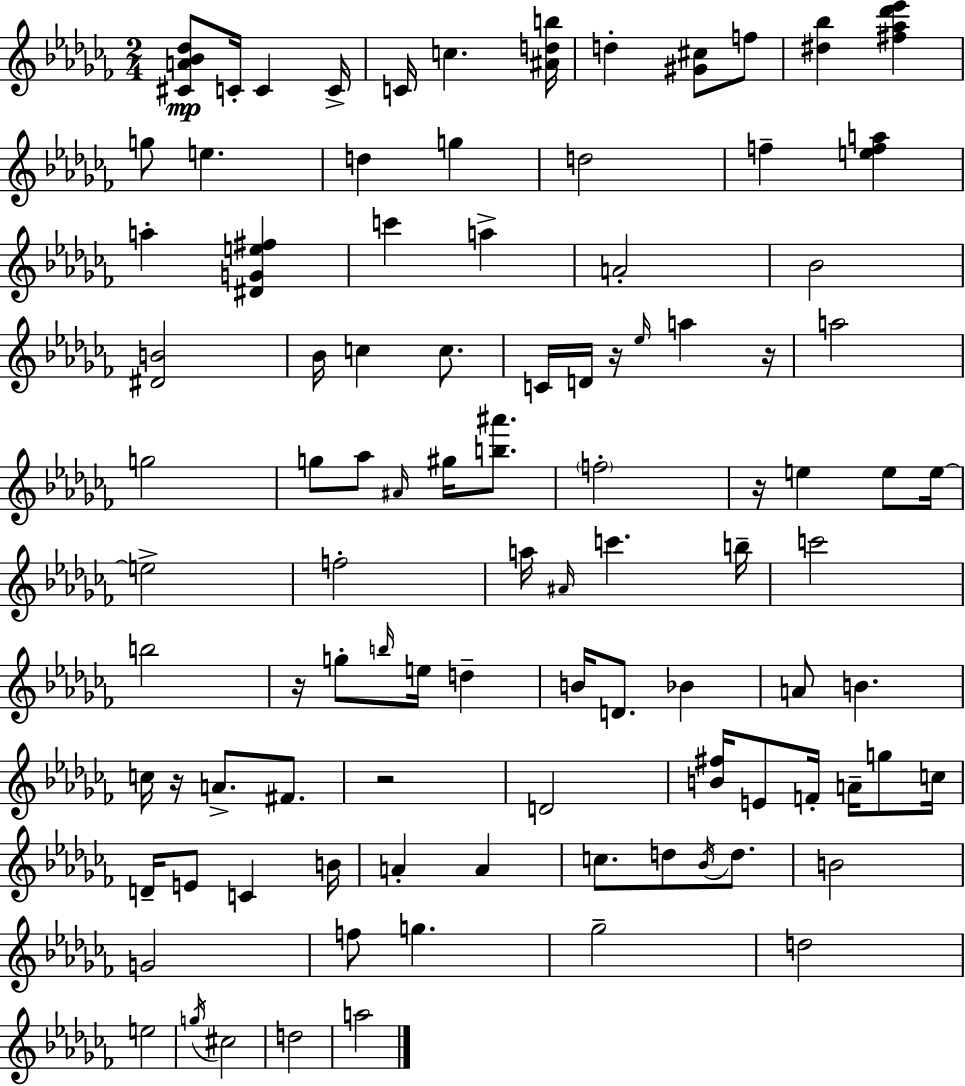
{
  \clef treble
  \numericTimeSignature
  \time 2/4
  \key aes \minor
  <cis' a' bes' des''>8\mp c'16-. c'4 c'16-> | c'16 c''4. <ais' d'' b''>16 | d''4-. <gis' cis''>8 f''8 | <dis'' bes''>4 <fis'' aes'' des''' ees'''>4 | \break g''8 e''4. | d''4 g''4 | d''2 | f''4-- <e'' f'' a''>4 | \break a''4-. <dis' g' e'' fis''>4 | c'''4 a''4-> | a'2-. | bes'2 | \break <dis' b'>2 | bes'16 c''4 c''8. | c'16 d'16 r16 \grace { ees''16 } a''4 r16 | a''2 | \break g''2 | g''8 aes''8 \grace { ais'16 } gis''16 <b'' ais'''>8. | \parenthesize f''2-. | r16 e''4 e''8 e''16~ | \break e''2-> | f''2-. | a''16 \grace { ais'16 } c'''4. b''16-- | c'''2 | \break b''2 | r16 g''8-. \grace { b''16 } e''16 d''4-- | b'16 d'8. bes'4 | a'8 b'4. | \break c''16 r16 a'8.-> fis'8. | r2 | d'2 | <b' fis''>16 e'8 f'16-. a'16-- g''8 c''16 | \break d'16-- e'8 c'4 b'16 | a'4-. a'4 | c''8. d''8 \acciaccatura { bes'16 } d''8. | b'2 | \break g'2 | f''8 g''4. | ges''2-- | d''2 | \break e''2 | \acciaccatura { g''16 } cis''2 | d''2 | a''2 | \break \bar "|."
}